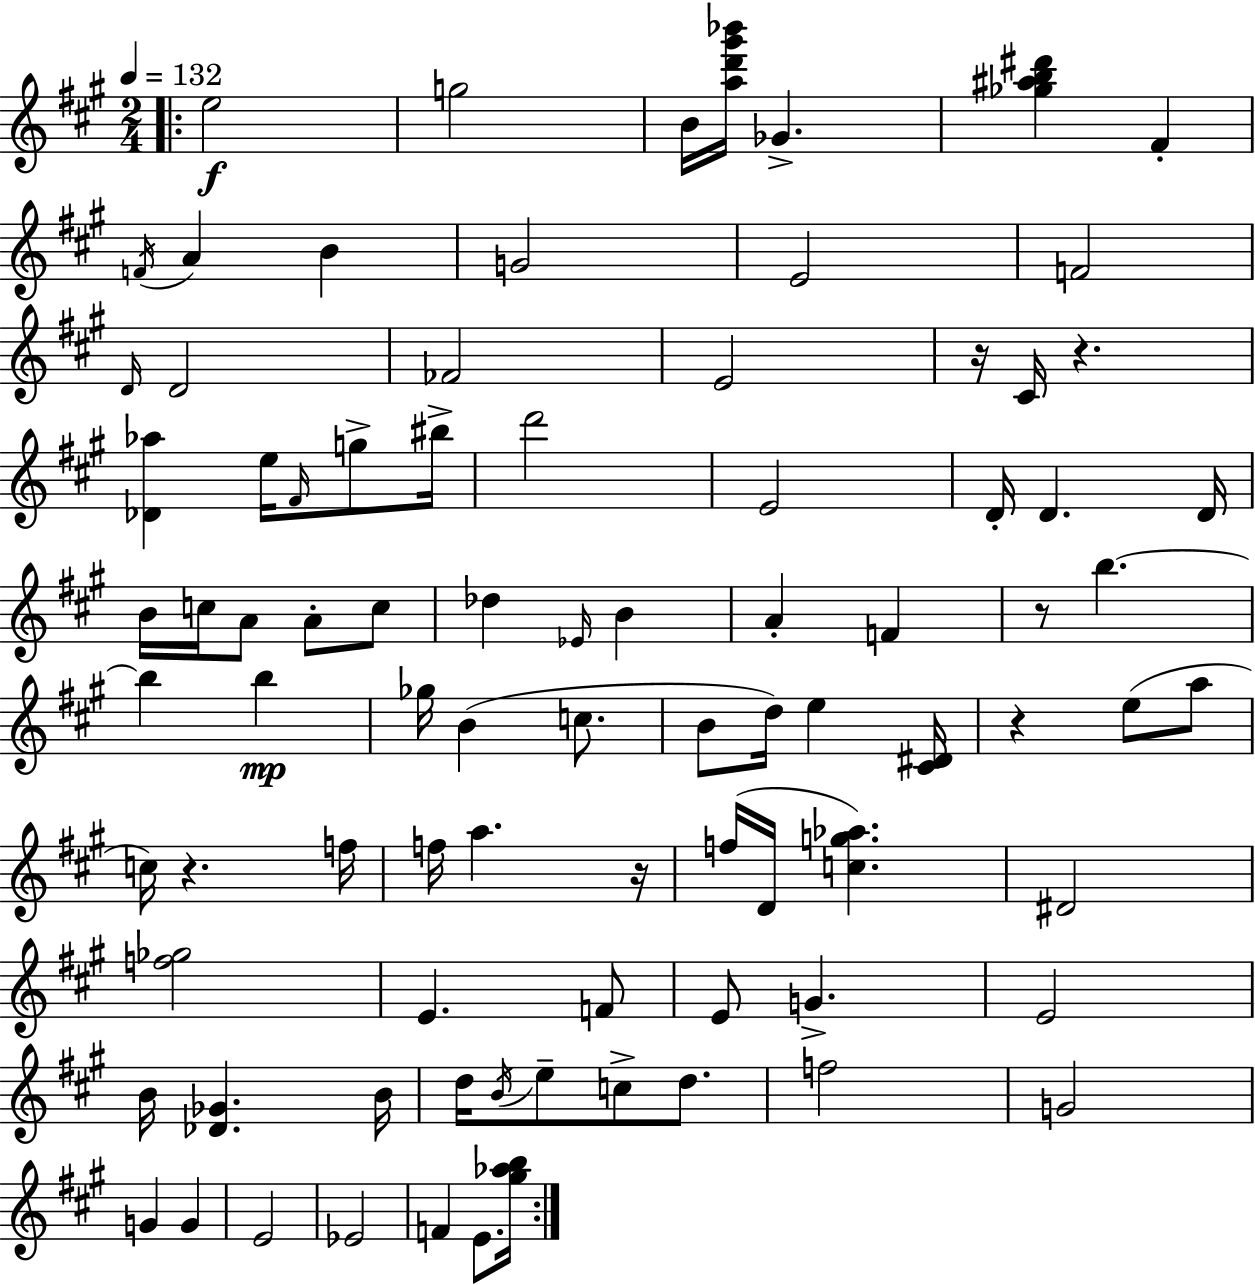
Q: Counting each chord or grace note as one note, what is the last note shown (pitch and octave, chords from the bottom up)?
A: [G#5,Ab5,B5]